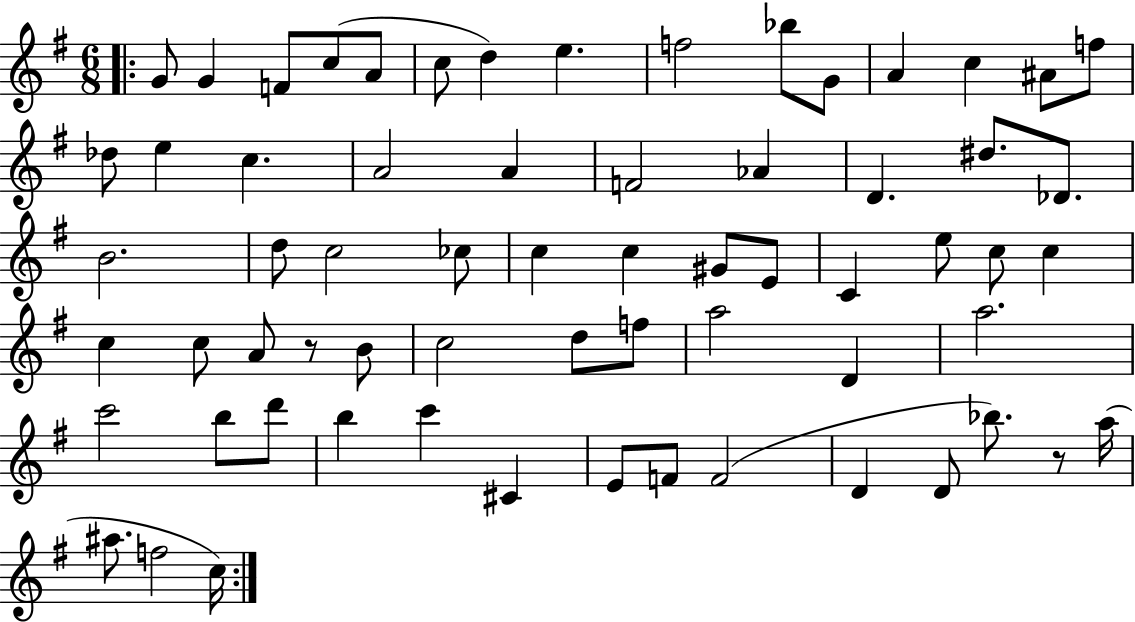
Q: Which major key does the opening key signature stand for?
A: G major